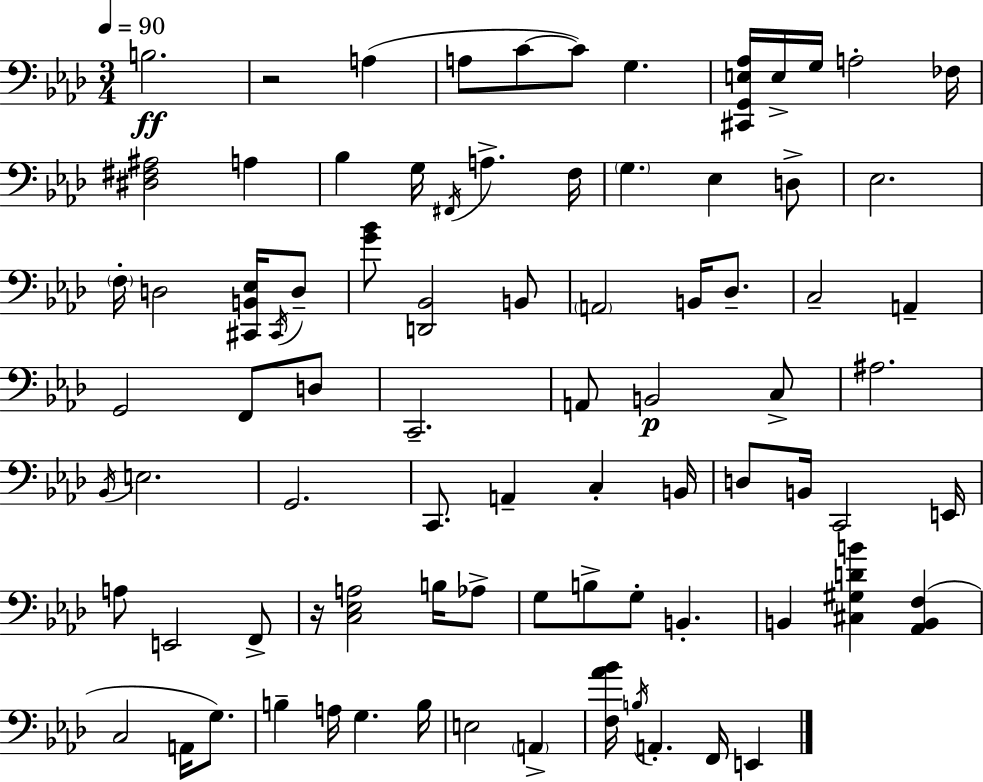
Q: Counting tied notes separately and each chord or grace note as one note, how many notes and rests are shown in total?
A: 83